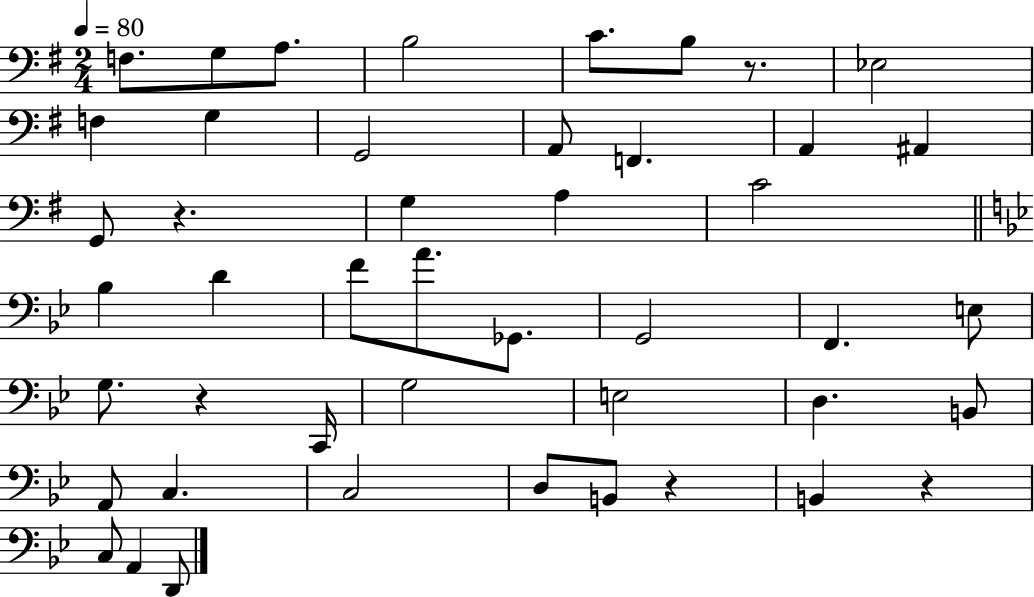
X:1
T:
M:2/4
L:1/8
Q:1/4=80
K:G clef=bass
=F,3/2 G, A,3/2 | B,4 | C3/2 B, z3/2 | _E,4 |
=F,2 G,2 | G,,4 | A,, =F,,3 | A,,2 ^A,,2 |
G,, z3 | G,2 A,2 | C4 ||
K:Bb clef=bass
B,2 D2 | F A3/2 _G,,3/2 | G,,4 | F,,3 =E, |
G,3/2 z2 C,,/2 | G,4 | =E,4 | D,3 =B,, |
A,, C,3 | C,4 | D, =B,, z2 | =B,,2 z2 |
C, A,,2 D,, |]